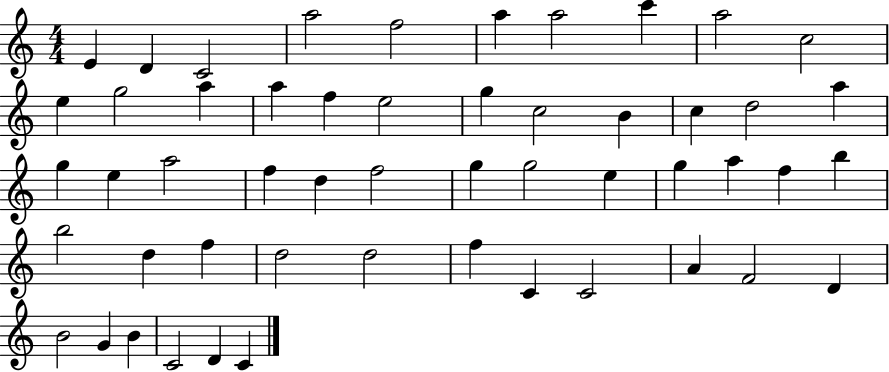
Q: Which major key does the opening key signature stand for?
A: C major